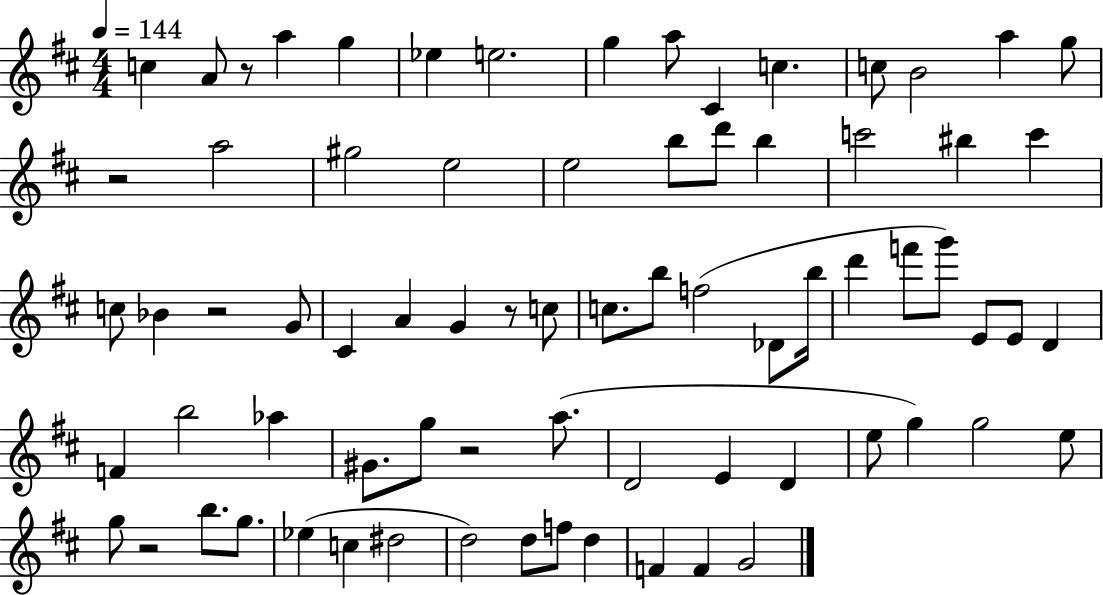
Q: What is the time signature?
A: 4/4